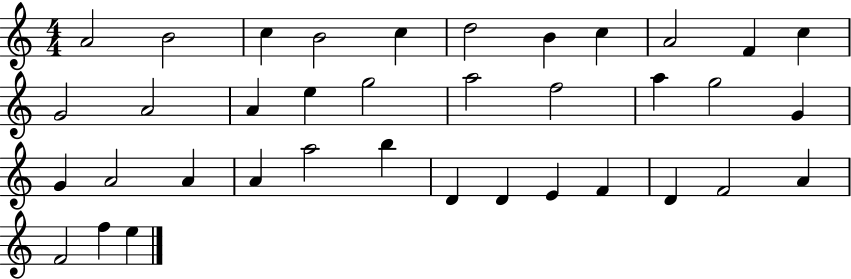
A4/h B4/h C5/q B4/h C5/q D5/h B4/q C5/q A4/h F4/q C5/q G4/h A4/h A4/q E5/q G5/h A5/h F5/h A5/q G5/h G4/q G4/q A4/h A4/q A4/q A5/h B5/q D4/q D4/q E4/q F4/q D4/q F4/h A4/q F4/h F5/q E5/q